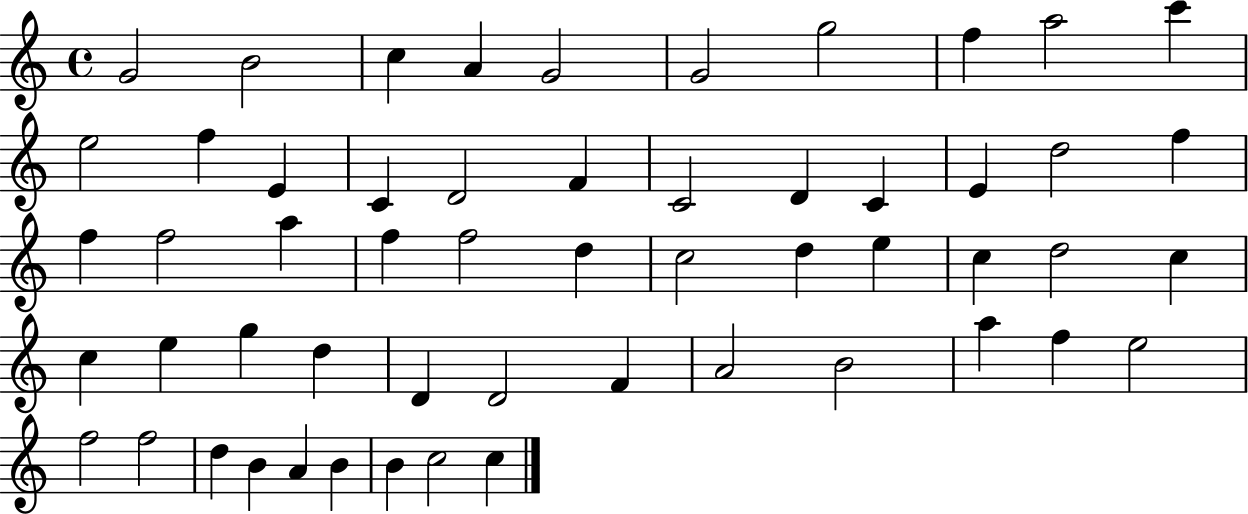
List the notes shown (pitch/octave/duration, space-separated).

G4/h B4/h C5/q A4/q G4/h G4/h G5/h F5/q A5/h C6/q E5/h F5/q E4/q C4/q D4/h F4/q C4/h D4/q C4/q E4/q D5/h F5/q F5/q F5/h A5/q F5/q F5/h D5/q C5/h D5/q E5/q C5/q D5/h C5/q C5/q E5/q G5/q D5/q D4/q D4/h F4/q A4/h B4/h A5/q F5/q E5/h F5/h F5/h D5/q B4/q A4/q B4/q B4/q C5/h C5/q